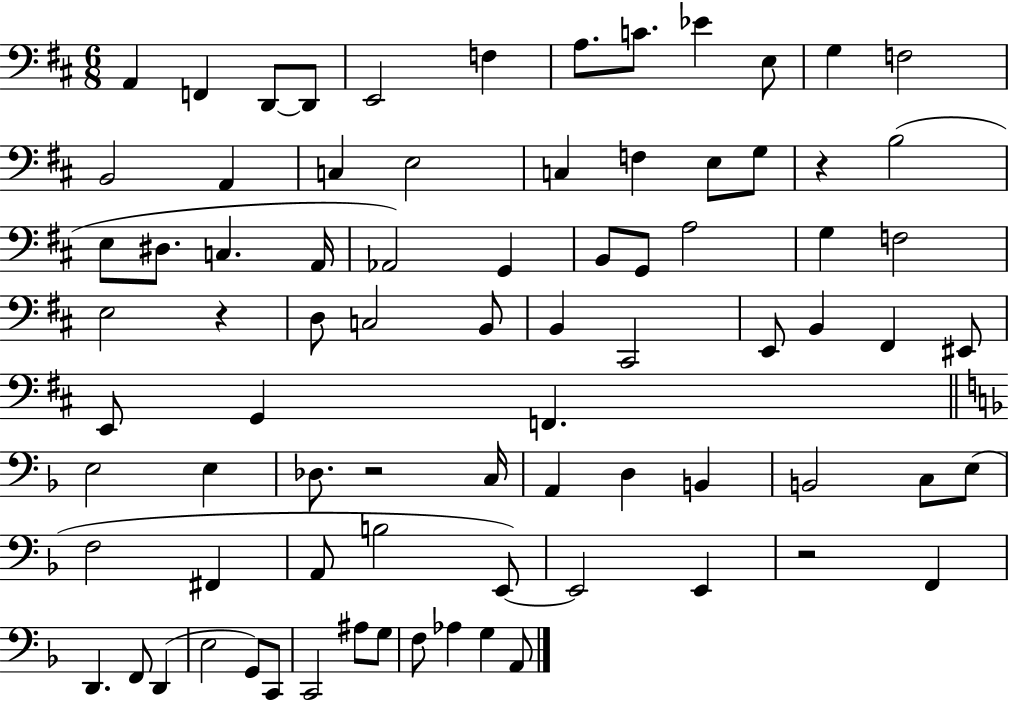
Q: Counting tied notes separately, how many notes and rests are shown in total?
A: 80